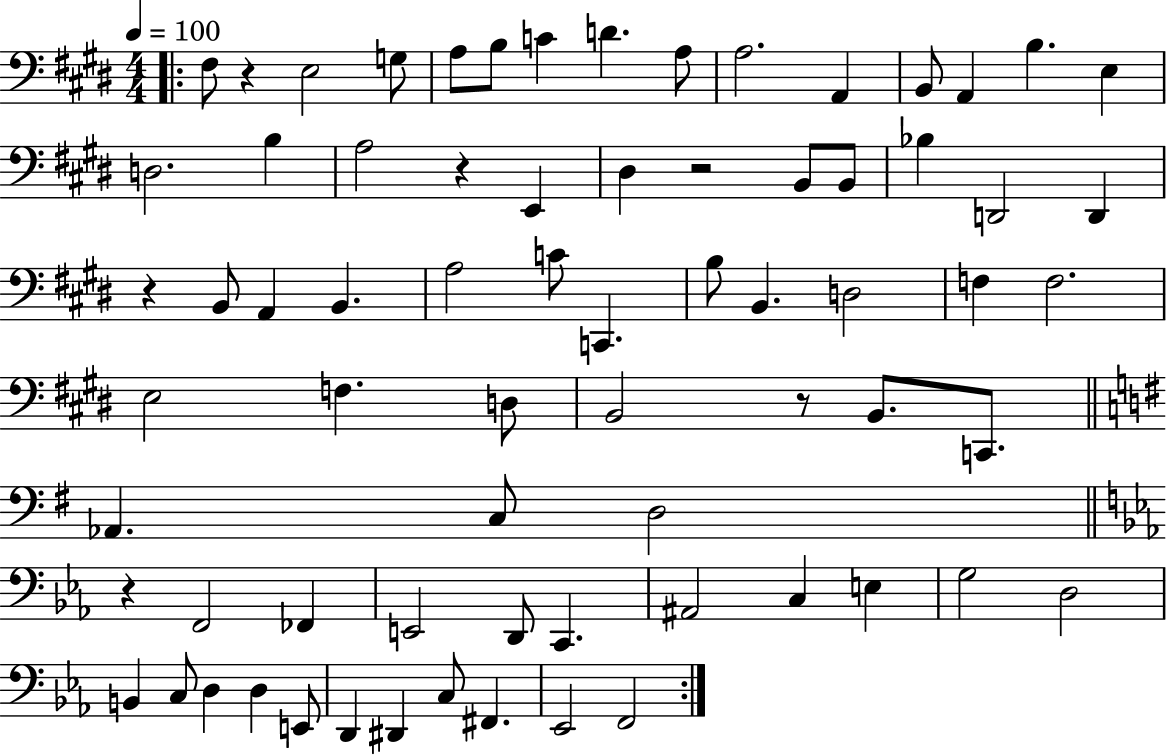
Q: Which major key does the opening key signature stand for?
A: E major